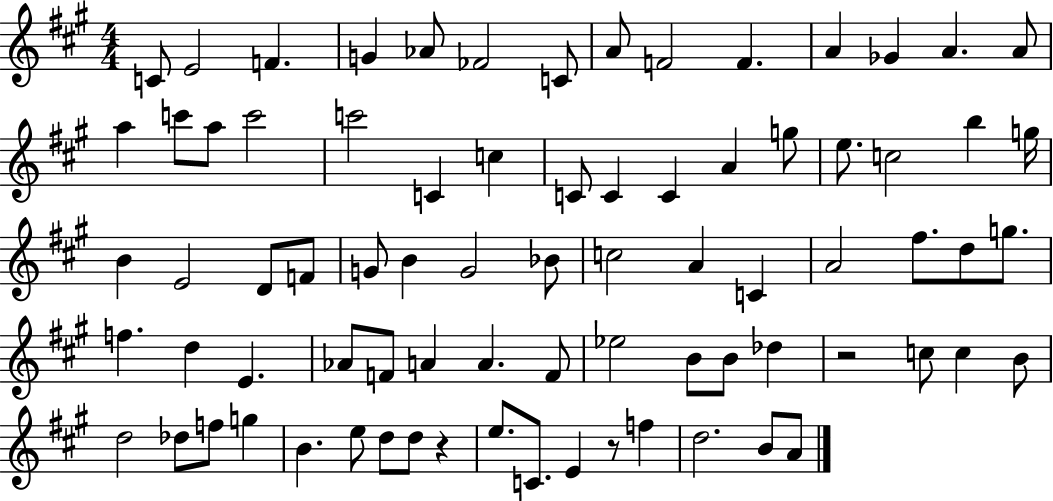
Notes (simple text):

C4/e E4/h F4/q. G4/q Ab4/e Fb4/h C4/e A4/e F4/h F4/q. A4/q Gb4/q A4/q. A4/e A5/q C6/e A5/e C6/h C6/h C4/q C5/q C4/e C4/q C4/q A4/q G5/e E5/e. C5/h B5/q G5/s B4/q E4/h D4/e F4/e G4/e B4/q G4/h Bb4/e C5/h A4/q C4/q A4/h F#5/e. D5/e G5/e. F5/q. D5/q E4/q. Ab4/e F4/e A4/q A4/q. F4/e Eb5/h B4/e B4/e Db5/q R/h C5/e C5/q B4/e D5/h Db5/e F5/e G5/q B4/q. E5/e D5/e D5/e R/q E5/e. C4/e. E4/q R/e F5/q D5/h. B4/e A4/e